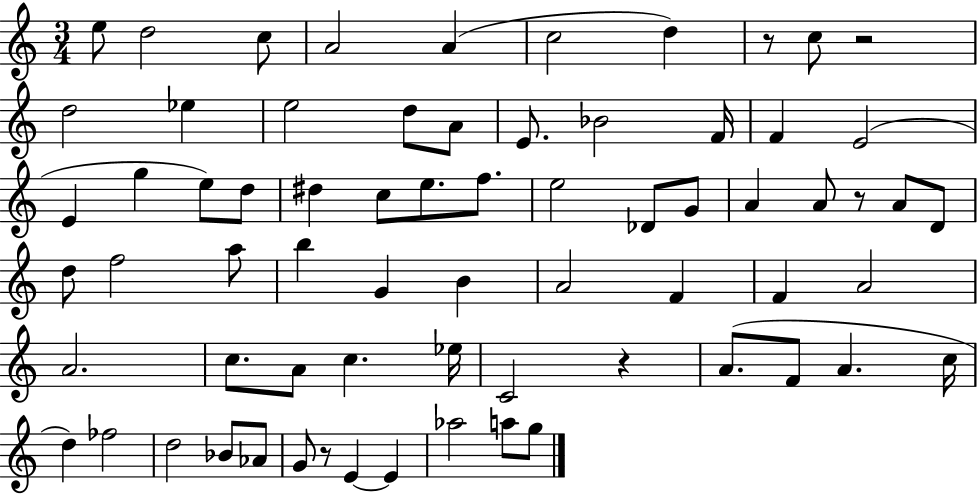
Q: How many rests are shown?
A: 5